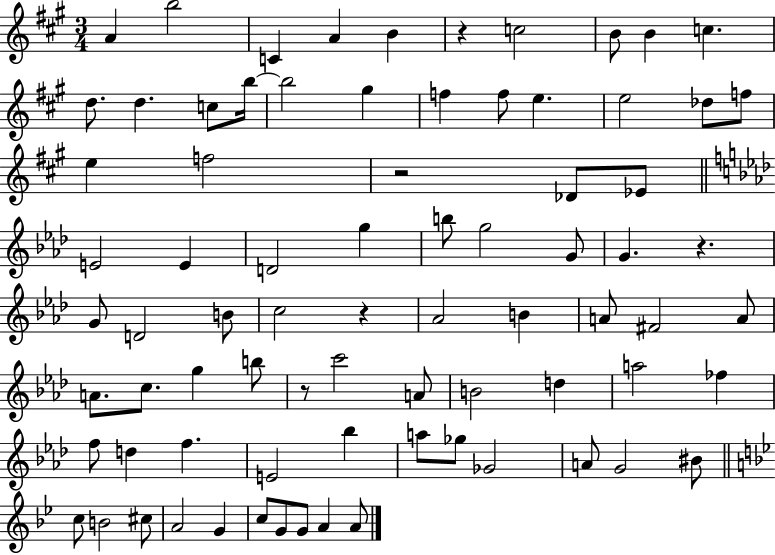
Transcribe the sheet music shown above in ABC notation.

X:1
T:
M:3/4
L:1/8
K:A
A2 b4 | =C2 A2 B2 | z2 =c4 | B B2 =c3 |
d3/2 d3 =c b/2- | b4 g2 | =f2 =f e3 | e4 _d =f |
e2 =f4 | z4 _D _E ||
K:Fm
=E4 =E2 | =D4 g2 | =b g4 G | G3 z3 |
G =D4 =B | c4 z2 | A4 =B2 | =A ^F4 =A |
=A3/2 c3/2 g2 =b | z c'4 =A | =B4 =d2 | =a4 _f2 |
f =d2 f3 | =E4 b2 | =a _g _G4 | =A G4 ^B ||
K:Bb
c =B4 ^c | A4 G2 | c G G A2 A |]